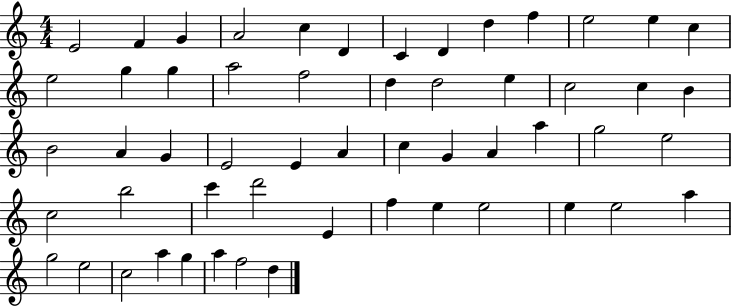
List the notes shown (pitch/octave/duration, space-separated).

E4/h F4/q G4/q A4/h C5/q D4/q C4/q D4/q D5/q F5/q E5/h E5/q C5/q E5/h G5/q G5/q A5/h F5/h D5/q D5/h E5/q C5/h C5/q B4/q B4/h A4/q G4/q E4/h E4/q A4/q C5/q G4/q A4/q A5/q G5/h E5/h C5/h B5/h C6/q D6/h E4/q F5/q E5/q E5/h E5/q E5/h A5/q G5/h E5/h C5/h A5/q G5/q A5/q F5/h D5/q